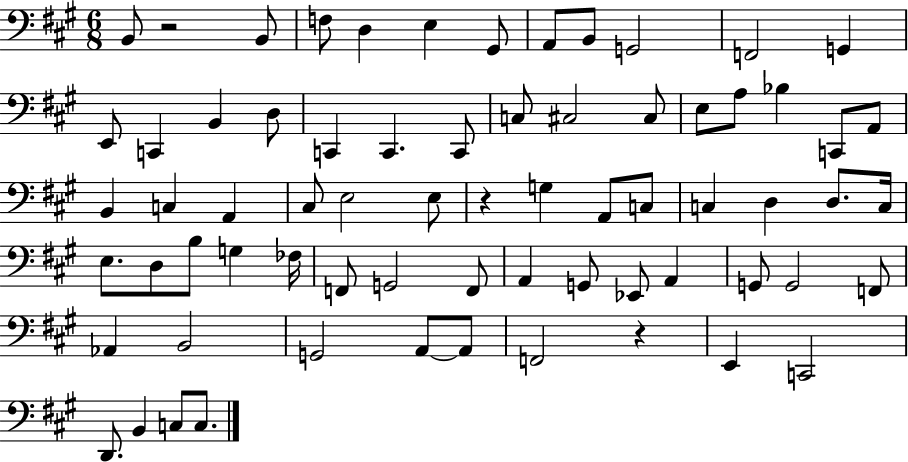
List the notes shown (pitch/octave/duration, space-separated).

B2/e R/h B2/e F3/e D3/q E3/q G#2/e A2/e B2/e G2/h F2/h G2/q E2/e C2/q B2/q D3/e C2/q C2/q. C2/e C3/e C#3/h C#3/e E3/e A3/e Bb3/q C2/e A2/e B2/q C3/q A2/q C#3/e E3/h E3/e R/q G3/q A2/e C3/e C3/q D3/q D3/e. C3/s E3/e. D3/e B3/e G3/q Fb3/s F2/e G2/h F2/e A2/q G2/e Eb2/e A2/q G2/e G2/h F2/e Ab2/q B2/h G2/h A2/e A2/e F2/h R/q E2/q C2/h D2/e. B2/q C3/e C3/e.